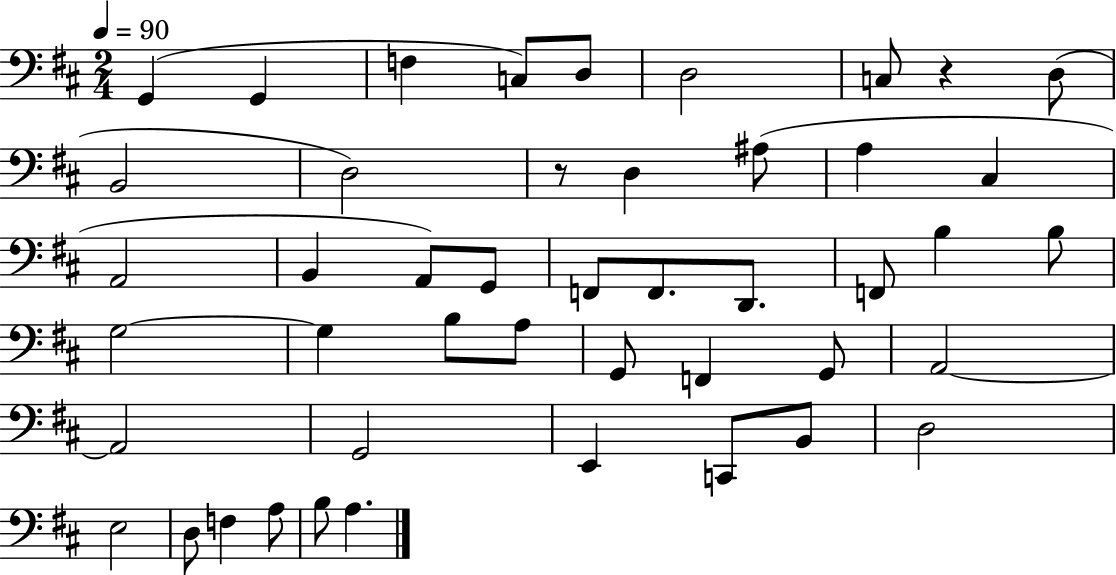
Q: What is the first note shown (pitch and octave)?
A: G2